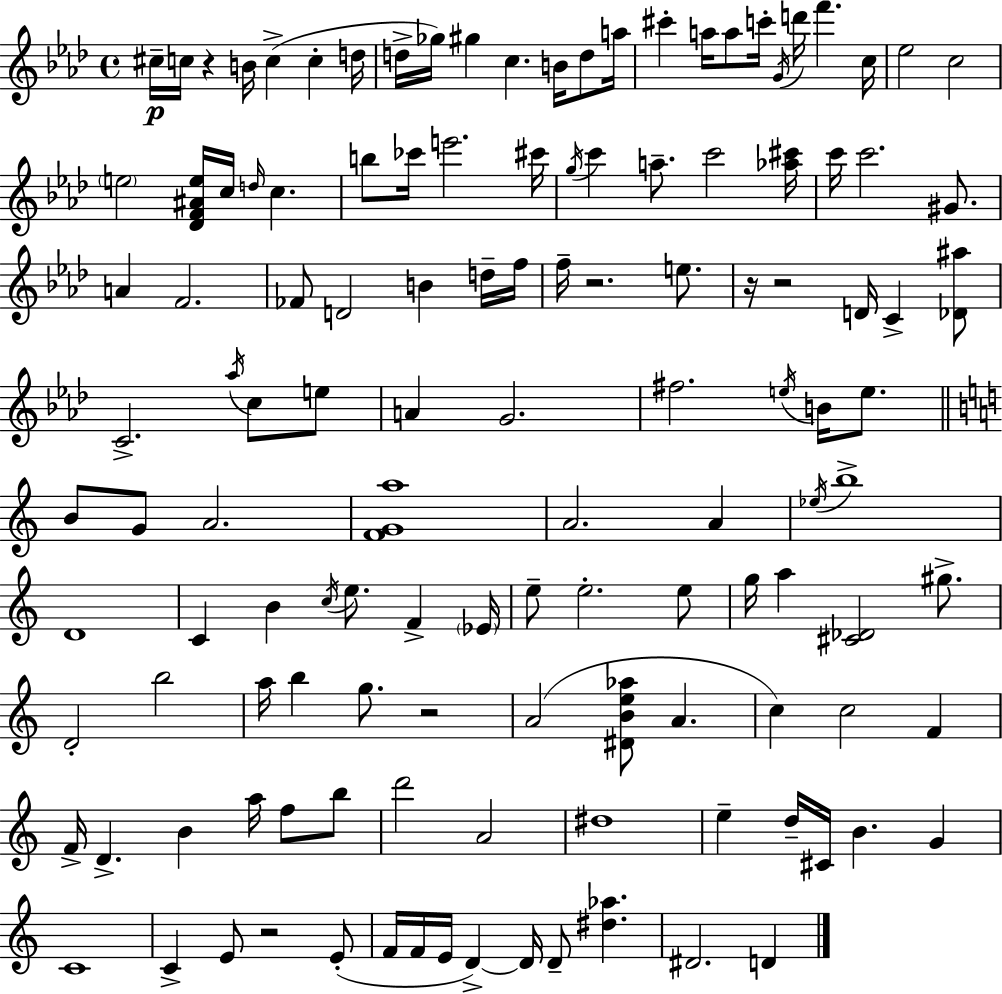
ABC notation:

X:1
T:
M:C
L:1/8
K:Fm
!p!!tenuto!^c/2 =c/2 z2 =B/2 (!accent!=c2 .=c2 =d/2 | !accent!=d/2 _g/2) ^g2 c3 =B/2 =d =a/2 | .^c'2 =a/2 =a .=c'/2 {/G/2} =d'/2 f'3 =c/2 | e4 c4 |
=e4 [DF^A=e]/2 c/2 {=d/2} c3 | =b _c'/2 =e'6 ^c'/2 | {/g/2} c'2 !tenuto!=a3/2 c'4 [_a^c']/2 | c'/2 c'6 ^G3/2 |
=A2 F6 | _F =D4 =B2 !tenuto!=d/2 =f/2 | !tenuto!f/2 z6 =e3/2 | z/2 z4 =D/2 !accent!C2 [_D^a] |
!accent!C6 {/a/2} c =e | =A2 G6 | ^f6 {/=e/2} =B/2 =e3/2 ||
K:C
B G A6 | [FGa]8 | A6 A2 | {/_e/2} !accent!b8 |
D8 | C2 B2 {/c/2} e3/2 !accent!F2 _E/2 | !tenuto!e .e6 e | g/2 a2 [^C_D]4 !accent!^g3/2 |
.D4 b4 | a/2 b2 g3/2 z4 | (A4 [^DBe_a] =A3 | c2) c4 F2 |
!accent!F/2 !accent!D3 B2 a/2 f b | d'4 A4 | ^d8 | !tenuto!e2 !tenuto!d/2 ^C/2 B3 G2 |
C8 | !accent!C2 E z4 (.E | F/2 F/2 E/2 !accent!D2-) D/2 !tenuto!D [^d_a]3 | ^D6 =D2 |]